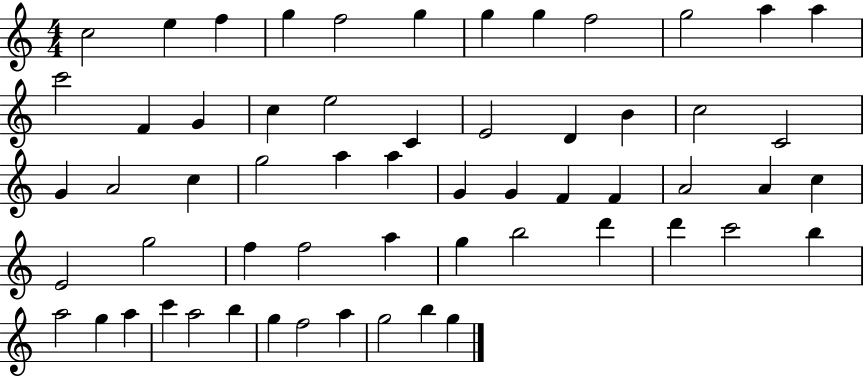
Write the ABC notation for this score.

X:1
T:
M:4/4
L:1/8
K:C
c4 e2 f2 | g2 f4 g2 | g2 g2 f4 | g4 a2 a2 |
c'4 F2 G2 | c2 e4 C2 | E4 D2 B2 | c4 C4 |
G2 A4 c2 | g4 a2 a2 | G2 G2 F2 F2 | A4 A2 c2 |
E4 g4 | f2 f4 a2 | g2 b4 d'2 | d'2 c'4 b2 |
a4 g2 a2 | c'2 a4 b2 | g2 f4 a2 | g4 b2 g2 |]